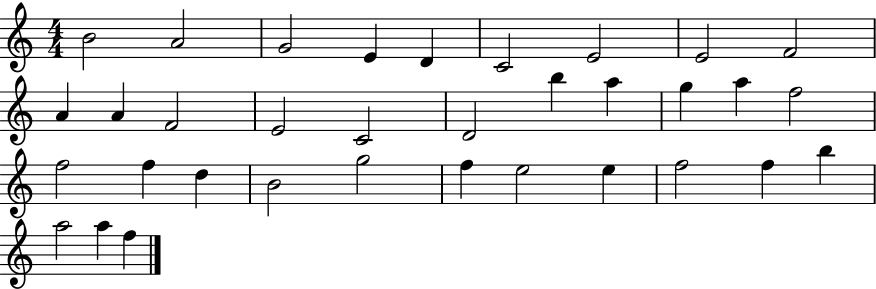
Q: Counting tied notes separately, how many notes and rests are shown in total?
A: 34